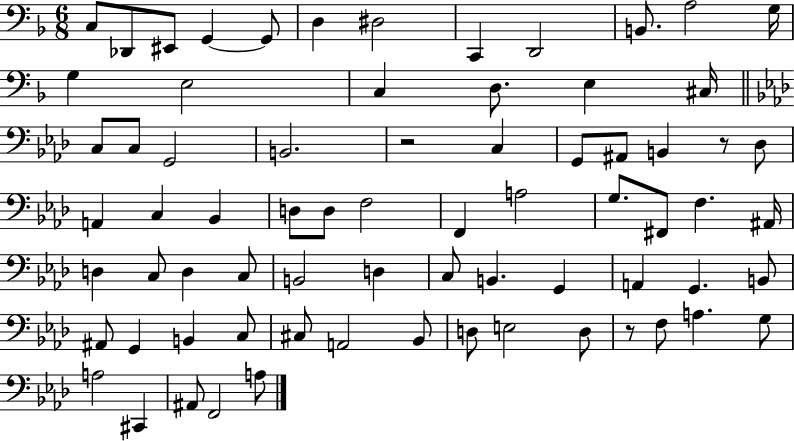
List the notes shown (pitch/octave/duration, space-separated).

C3/e Db2/e E#2/e G2/q G2/e D3/q D#3/h C2/q D2/h B2/e. A3/h G3/s G3/q E3/h C3/q D3/e. E3/q C#3/s C3/e C3/e G2/h B2/h. R/h C3/q G2/e A#2/e B2/q R/e Db3/e A2/q C3/q Bb2/q D3/e D3/e F3/h F2/q A3/h G3/e. F#2/e F3/q. A#2/s D3/q C3/e D3/q C3/e B2/h D3/q C3/e B2/q. G2/q A2/q G2/q. B2/e A#2/e G2/q B2/q C3/e C#3/e A2/h Bb2/e D3/e E3/h D3/e R/e F3/e A3/q. G3/e A3/h C#2/q A#2/e F2/h A3/e